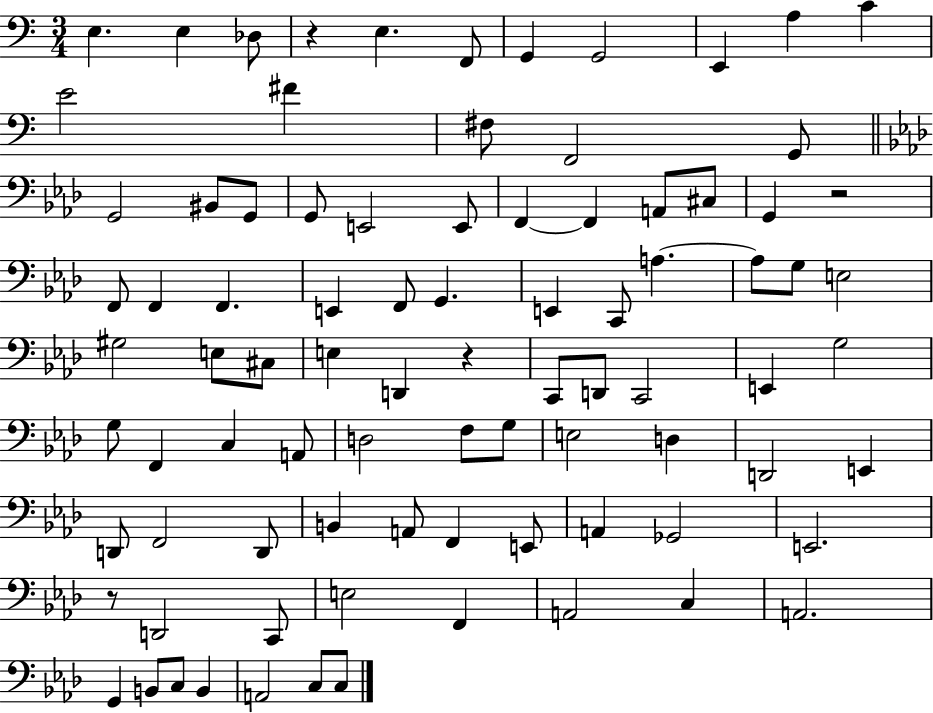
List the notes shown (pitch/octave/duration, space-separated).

E3/q. E3/q Db3/e R/q E3/q. F2/e G2/q G2/h E2/q A3/q C4/q E4/h F#4/q F#3/e F2/h G2/e G2/h B#2/e G2/e G2/e E2/h E2/e F2/q F2/q A2/e C#3/e G2/q R/h F2/e F2/q F2/q. E2/q F2/e G2/q. E2/q C2/e A3/q. A3/e G3/e E3/h G#3/h E3/e C#3/e E3/q D2/q R/q C2/e D2/e C2/h E2/q G3/h G3/e F2/q C3/q A2/e D3/h F3/e G3/e E3/h D3/q D2/h E2/q D2/e F2/h D2/e B2/q A2/e F2/q E2/e A2/q Gb2/h E2/h. R/e D2/h C2/e E3/h F2/q A2/h C3/q A2/h. G2/q B2/e C3/e B2/q A2/h C3/e C3/e